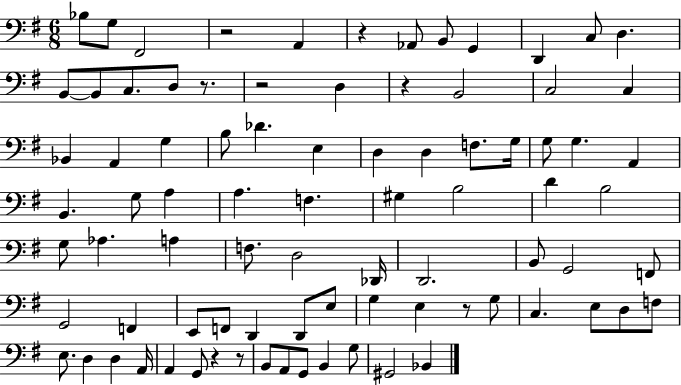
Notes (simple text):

Bb3/e G3/e F#2/h R/h A2/q R/q Ab2/e B2/e G2/q D2/q C3/e D3/q. B2/e B2/e C3/e. D3/e R/e. R/h D3/q R/q B2/h C3/h C3/q Bb2/q A2/q G3/q B3/e Db4/q. E3/q D3/q D3/q F3/e. G3/s G3/e G3/q. A2/q B2/q. G3/e A3/q A3/q. F3/q. G#3/q B3/h D4/q B3/h G3/e Ab3/q. A3/q F3/e. D3/h Db2/s D2/h. B2/e G2/h F2/e G2/h F2/q E2/e F2/e D2/q D2/e E3/e G3/q E3/q R/e G3/e C3/q. E3/e D3/e F3/e E3/e. D3/q D3/q A2/s A2/q G2/e R/q R/e B2/e A2/e G2/e B2/q G3/e G#2/h Bb2/q